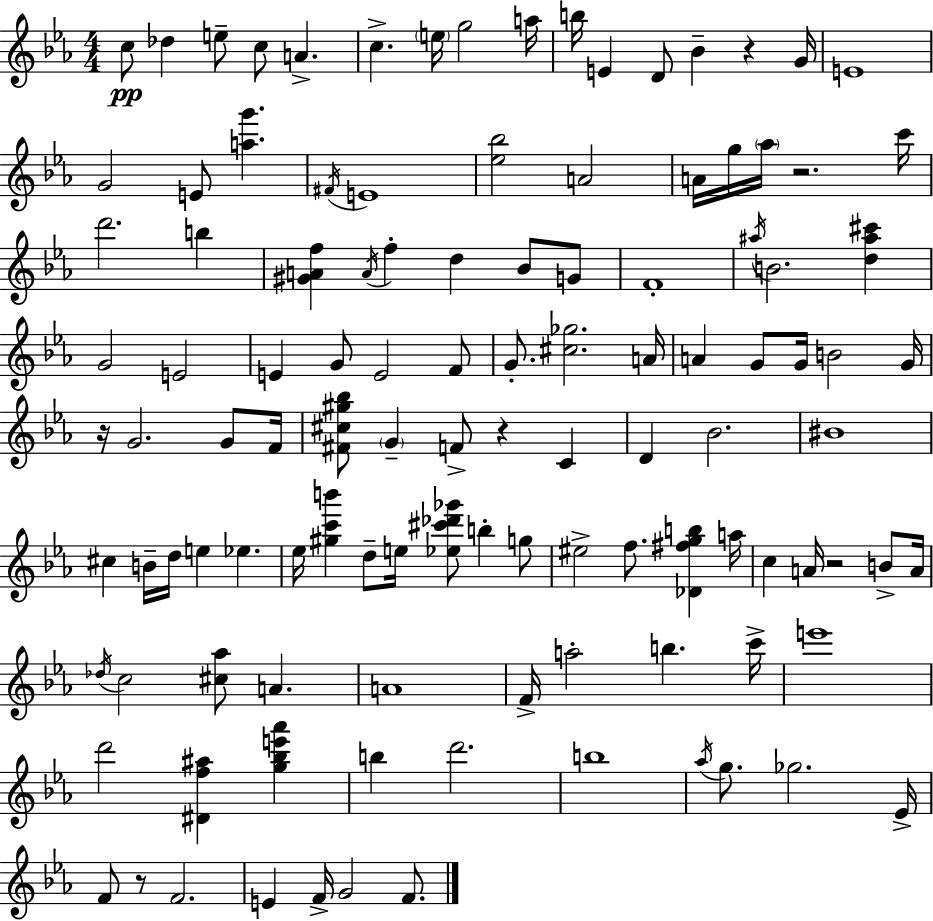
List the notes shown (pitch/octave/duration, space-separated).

C5/e Db5/q E5/e C5/e A4/q. C5/q. E5/s G5/h A5/s B5/s E4/q D4/e Bb4/q R/q G4/s E4/w G4/h E4/e [A5,G6]/q. {F#4/s} E4/w [Eb5,Bb5]/h A4/h A4/s G5/s Ab5/s R/h. C6/s D6/h. B5/q [G#4,A4,F5]/q {A4/s} F5/q D5/q Bb4/e G4/e F4/w {A#5/s} B4/h. [D5,A#5,C#6]/q G4/h E4/h E4/q G4/e E4/h F4/e G4/e. [C#5,Gb5]/h. A4/s A4/q G4/e G4/s B4/h G4/s R/s G4/h. G4/e F4/s [F#4,C#5,G#5,Bb5]/e G4/q F4/e R/q C4/q D4/q Bb4/h. B#4/w C#5/q B4/s D5/s E5/q Eb5/q. Eb5/s [G#5,C6,B6]/q D5/e E5/s [Eb5,C#6,Db6,Gb6]/e B5/q G5/e E#5/h F5/e. [Db4,F#5,G5,B5]/q A5/s C5/q A4/s R/h B4/e A4/s {Db5/s} C5/h [C#5,Ab5]/e A4/q. A4/w F4/s A5/h B5/q. C6/s E6/w D6/h [D#4,F5,A#5]/q [G5,Bb5,E6,Ab6]/q B5/q D6/h. B5/w {Ab5/s} G5/e. Gb5/h. Eb4/s F4/e R/e F4/h. E4/q F4/s G4/h F4/e.